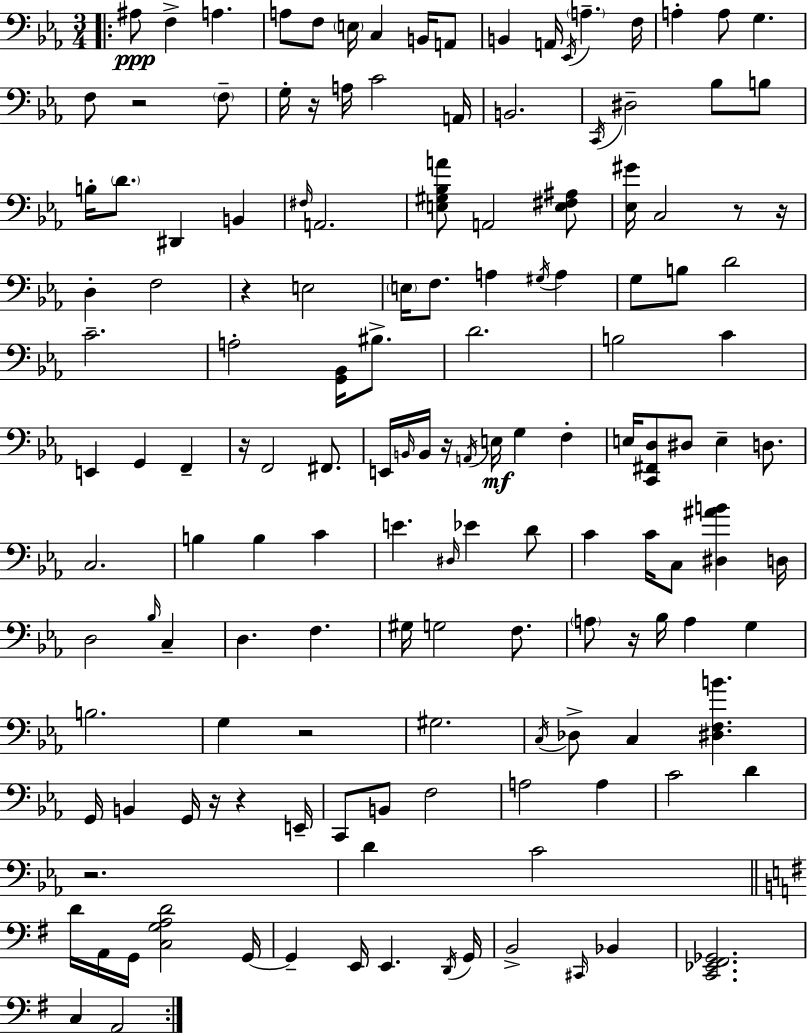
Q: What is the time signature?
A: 3/4